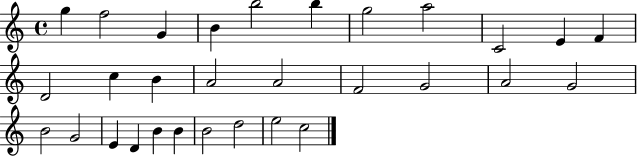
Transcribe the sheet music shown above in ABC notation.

X:1
T:
M:C
L:1/8
K:C
g2 f4 G2 | B2 b4 b2 | g4 a4 | C4 E2 F2 |
D4 c2 B2 | A4 A4 | F4 G4 | A4 G4 |
B4 G4 | E2 D2 B2 B2 | B4 d4 | e4 c4 |]